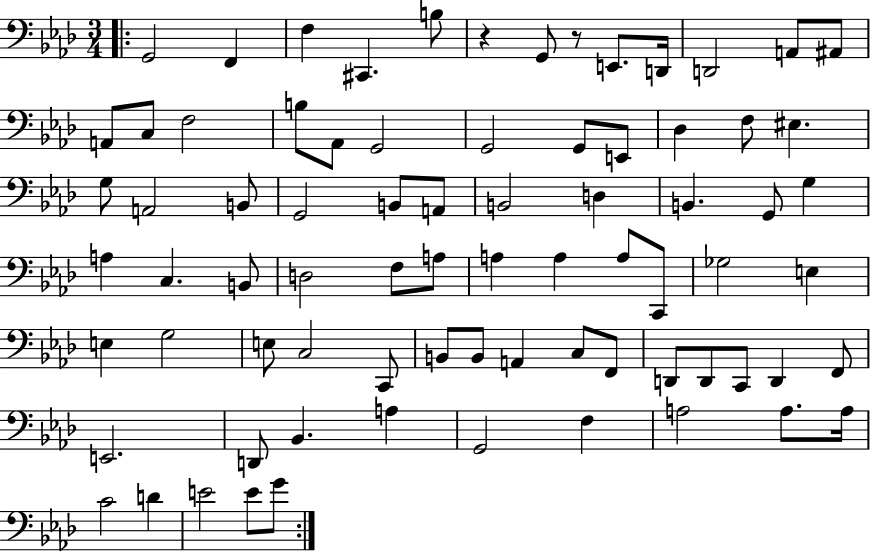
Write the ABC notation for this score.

X:1
T:
M:3/4
L:1/8
K:Ab clef=bass
|: G,,4 F,,2 | F,2 ^C,,3 =B, | z2 G,, z =E,,3/2 =D,,/2 | =D,,4 =A,, ^A,, |
=A,, C, F,4 | =B, A,, G,,4 | G,,4 G,, =E,, | D,2 F, ^E,3 |
G, =A,,4 =B,, | G,,4 =B,, =A,, | =B,,4 =D,2 | =B,,3 G,, G,2 |
=A,2 C,3 =B,, | =D,4 F, =A, | =A,2 =A,2 =A, C,, | _G,4 =E,2 |
=E,2 G,4 | =E, C,4 C,, | =B,, =B,, =A,,2 C, F,, | =D,, =D,, C,, =D,,2 F,, |
=E,,6 | =D,, B,,3 =A,2 | G,,4 F,2 | =A,4 =A,3/2 =A,/2 |
C4 =D2 | =E4 =E G :|